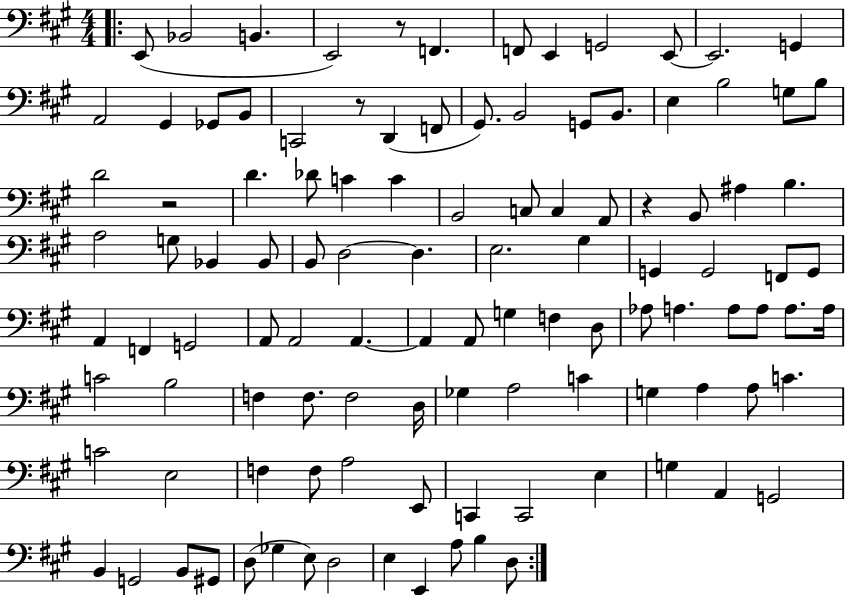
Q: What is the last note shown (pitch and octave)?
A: D3